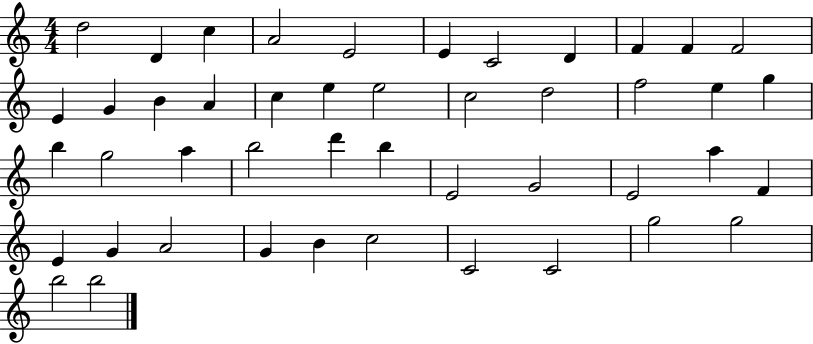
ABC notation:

X:1
T:
M:4/4
L:1/8
K:C
d4 D2 c2 | A4 E4 | E2 C4 D2 | F2 F2 F4 |
E2 G2 B2 A2 | c2 e2 e4 | c4 d4 | f4 e2 g2 |
b2 g4 a2 | b4 d'2 b2 | E4 G4 | E4 a2 F2 |
E2 G2 A4 | G2 B2 c4 | C4 C4 | g4 g4 |
b4 b4 |]